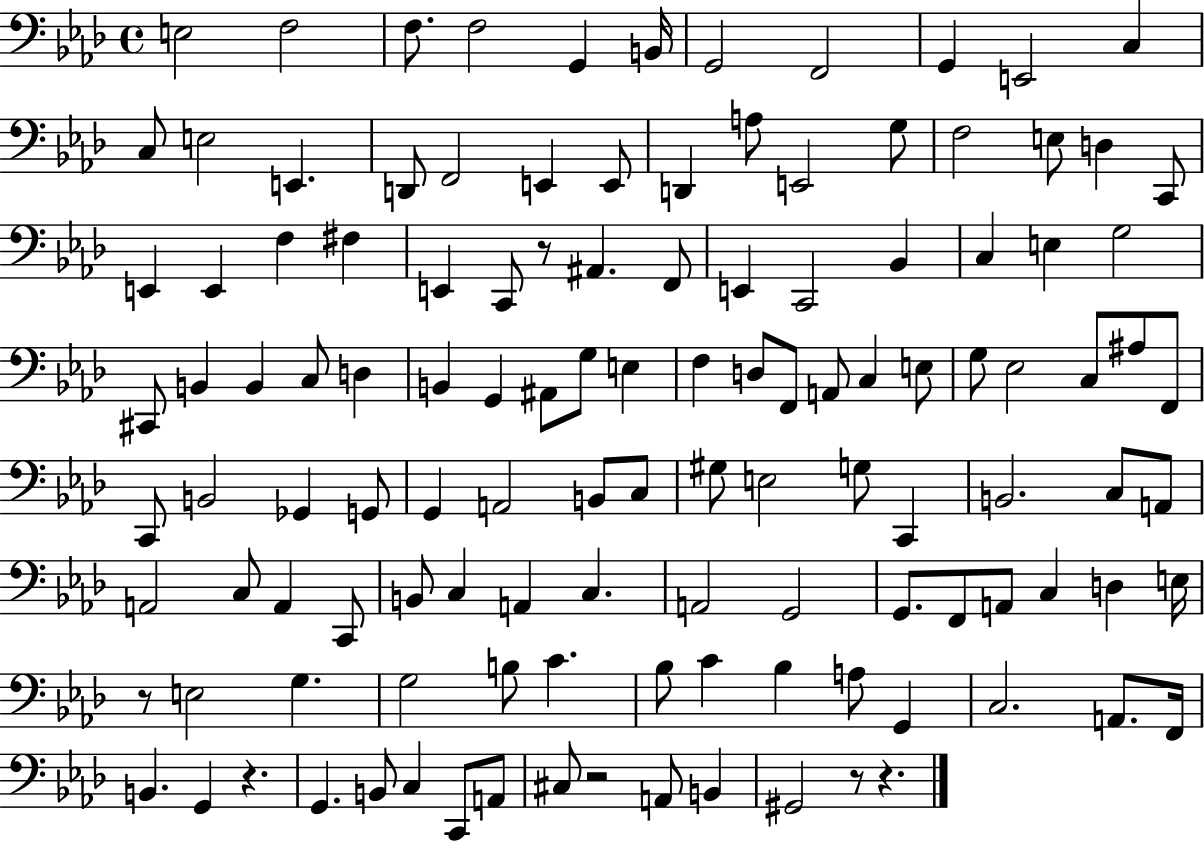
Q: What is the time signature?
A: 4/4